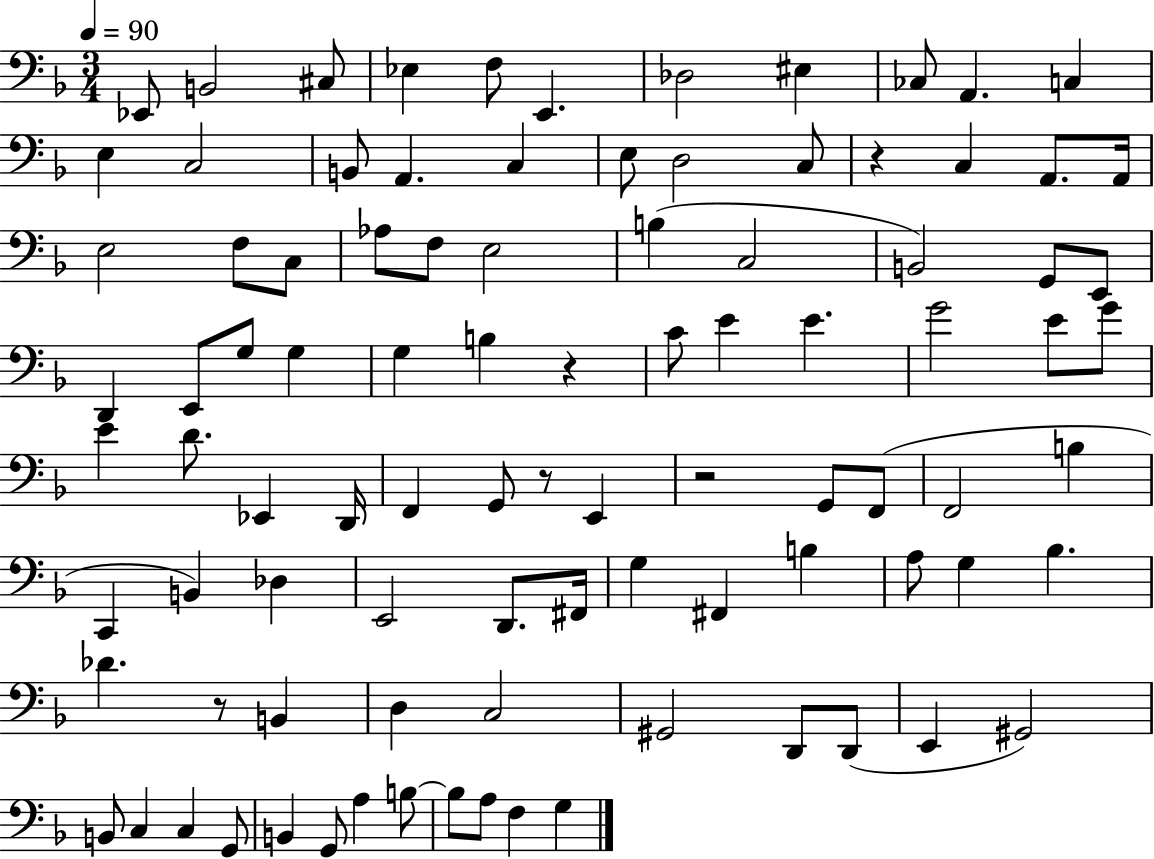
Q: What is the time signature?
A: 3/4